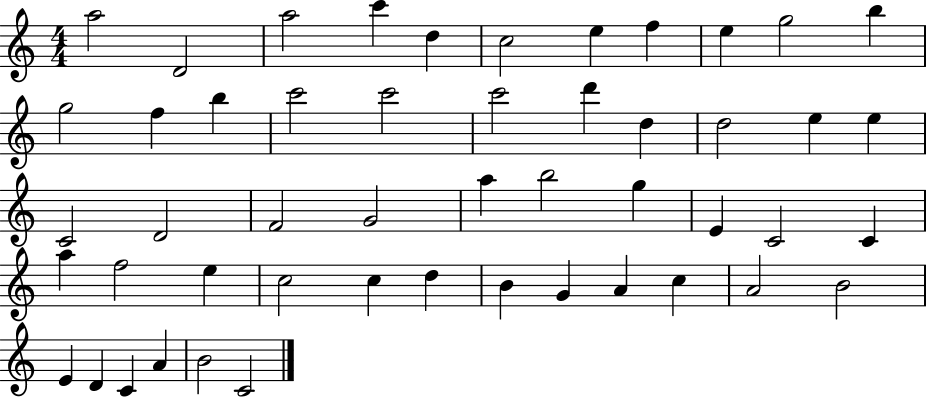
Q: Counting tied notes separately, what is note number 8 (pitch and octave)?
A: F5